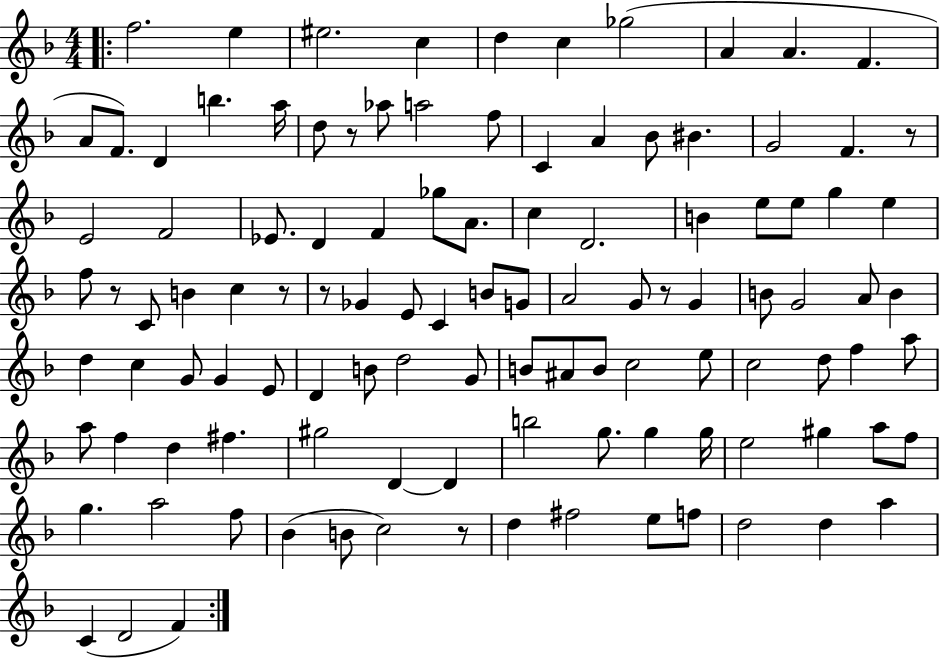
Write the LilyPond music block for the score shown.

{
  \clef treble
  \numericTimeSignature
  \time 4/4
  \key f \major
  \repeat volta 2 { \bar ".|:" f''2. e''4 | eis''2. c''4 | d''4 c''4 ges''2( | a'4 a'4. f'4. | \break a'8 f'8.) d'4 b''4. a''16 | d''8 r8 aes''8 a''2 f''8 | c'4 a'4 bes'8 bis'4. | g'2 f'4. r8 | \break e'2 f'2 | ees'8. d'4 f'4 ges''8 a'8. | c''4 d'2. | b'4 e''8 e''8 g''4 e''4 | \break f''8 r8 c'8 b'4 c''4 r8 | r8 ges'4 e'8 c'4 b'8 g'8 | a'2 g'8 r8 g'4 | b'8 g'2 a'8 b'4 | \break d''4 c''4 g'8 g'4 e'8 | d'4 b'8 d''2 g'8 | b'8 ais'8 b'8 c''2 e''8 | c''2 d''8 f''4 a''8 | \break a''8 f''4 d''4 fis''4. | gis''2 d'4~ d'4 | b''2 g''8. g''4 g''16 | e''2 gis''4 a''8 f''8 | \break g''4. a''2 f''8 | bes'4( b'8 c''2) r8 | d''4 fis''2 e''8 f''8 | d''2 d''4 a''4 | \break c'4( d'2 f'4) | }
}